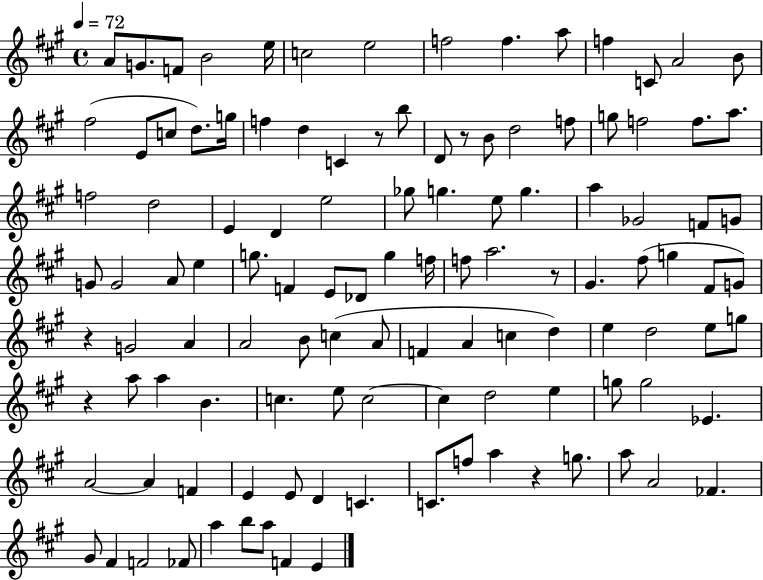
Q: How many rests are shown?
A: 6